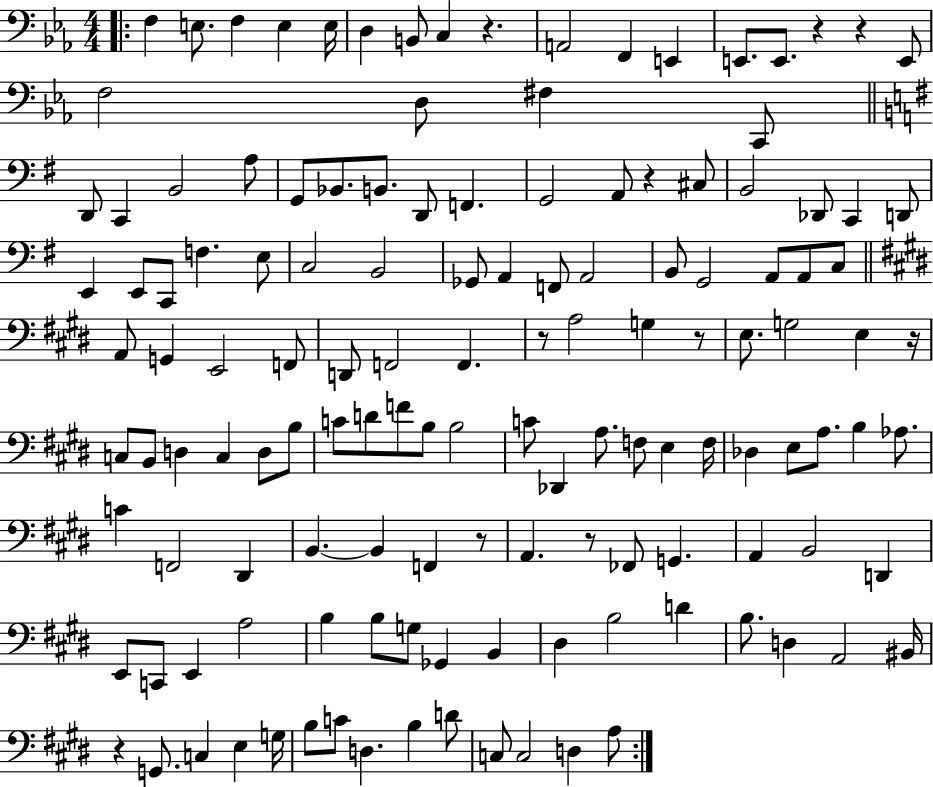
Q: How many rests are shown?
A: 10